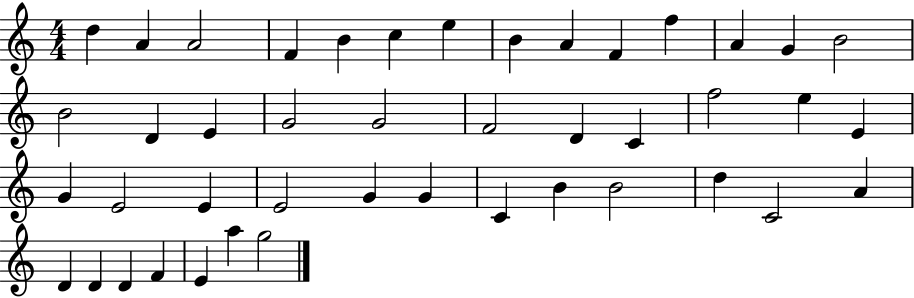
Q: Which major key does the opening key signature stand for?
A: C major